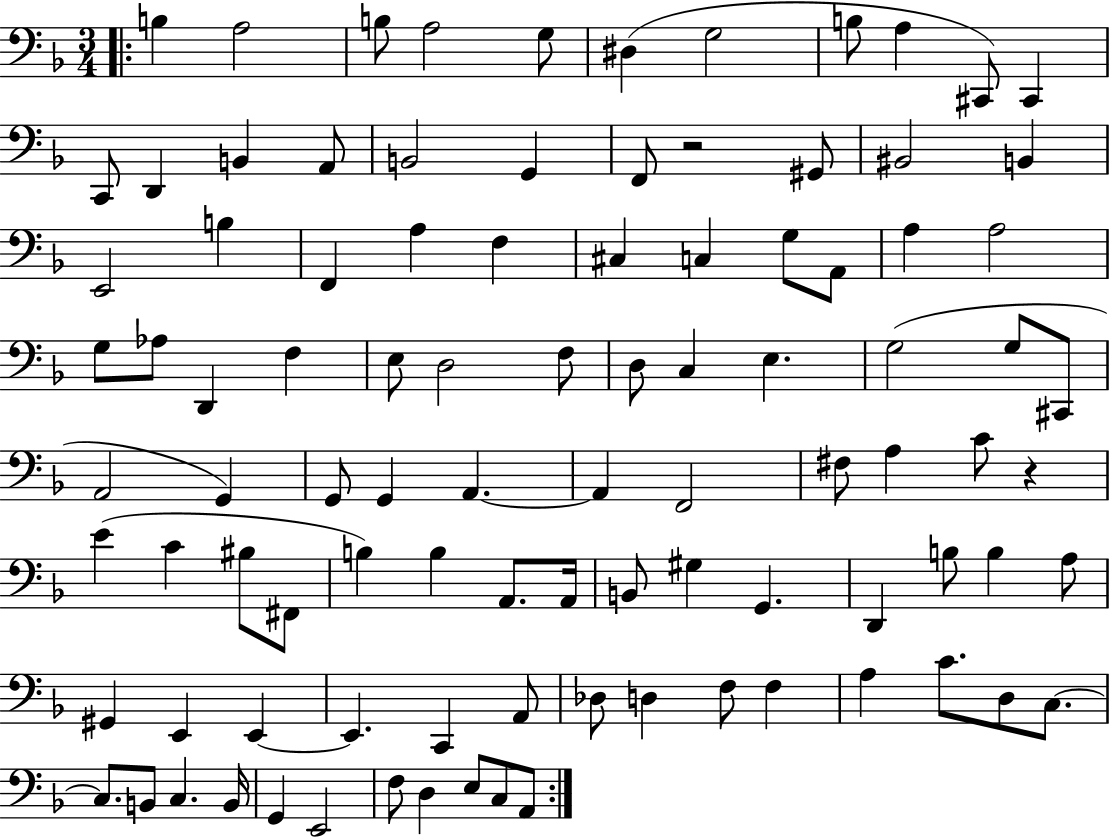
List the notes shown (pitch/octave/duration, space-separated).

B3/q A3/h B3/e A3/h G3/e D#3/q G3/h B3/e A3/q C#2/e C#2/q C2/e D2/q B2/q A2/e B2/h G2/q F2/e R/h G#2/e B#2/h B2/q E2/h B3/q F2/q A3/q F3/q C#3/q C3/q G3/e A2/e A3/q A3/h G3/e Ab3/e D2/q F3/q E3/e D3/h F3/e D3/e C3/q E3/q. G3/h G3/e C#2/e A2/h G2/q G2/e G2/q A2/q. A2/q F2/h F#3/e A3/q C4/e R/q E4/q C4/q B#3/e F#2/e B3/q B3/q A2/e. A2/s B2/e G#3/q G2/q. D2/q B3/e B3/q A3/e G#2/q E2/q E2/q E2/q. C2/q A2/e Db3/e D3/q F3/e F3/q A3/q C4/e. D3/e C3/e. C3/e. B2/e C3/q. B2/s G2/q E2/h F3/e D3/q E3/e C3/e A2/e